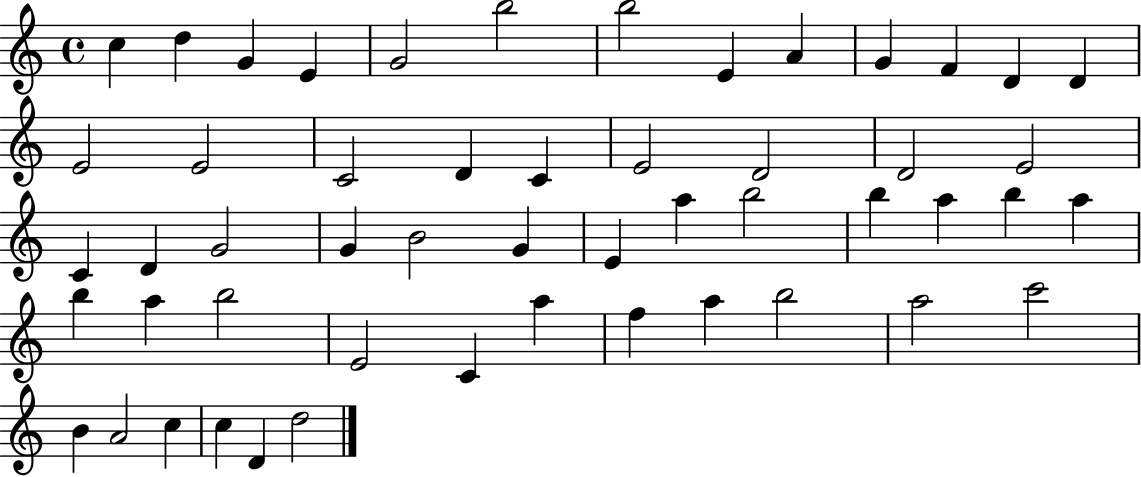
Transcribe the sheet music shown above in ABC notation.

X:1
T:
M:C
L:1/8
K:C
c2 d2 G2 E2 | G4 b4 | b4 E2 A2 | G2 F2 D2 D2 |
E4 E4 | C4 D2 C2 | E4 D4 | D4 E4 |
C2 D2 G4 | G2 B4 G2 | E2 a2 b4 | b2 a2 b2 a2 |
b2 a2 b4 | E4 C2 a2 | f2 a2 b4 | a4 c'4 |
B2 A4 c2 | c2 D2 d4 |]